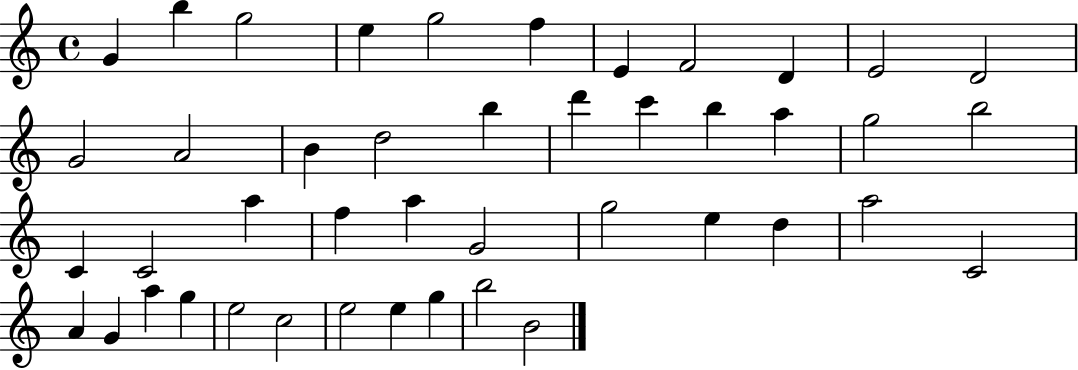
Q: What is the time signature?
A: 4/4